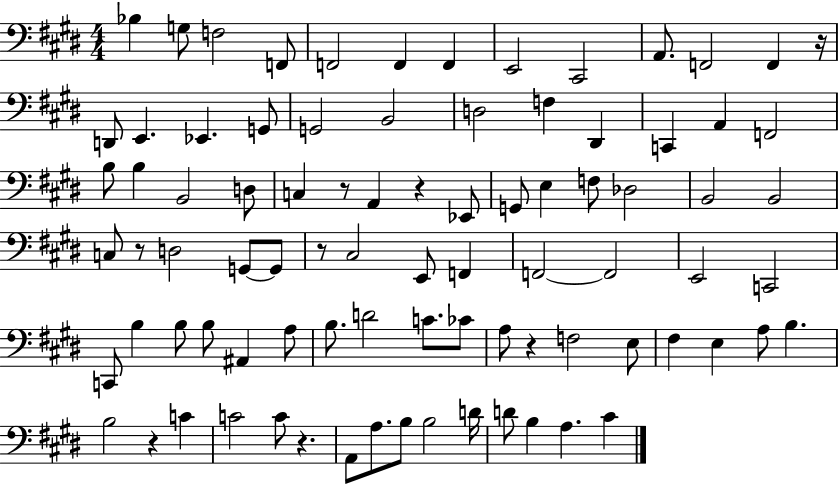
Bb3/q G3/e F3/h F2/e F2/h F2/q F2/q E2/h C#2/h A2/e. F2/h F2/q R/s D2/e E2/q. Eb2/q. G2/e G2/h B2/h D3/h F3/q D#2/q C2/q A2/q F2/h B3/e B3/q B2/h D3/e C3/q R/e A2/q R/q Eb2/e G2/e E3/q F3/e Db3/h B2/h B2/h C3/e R/e D3/h G2/e G2/e R/e C#3/h E2/e F2/q F2/h F2/h E2/h C2/h C2/e B3/q B3/e B3/e A#2/q A3/e B3/e. D4/h C4/e. Cb4/e A3/e R/q F3/h E3/e F#3/q E3/q A3/e B3/q. B3/h R/q C4/q C4/h C4/e R/q. A2/e A3/e. B3/e B3/h D4/s D4/e B3/q A3/q. C#4/q